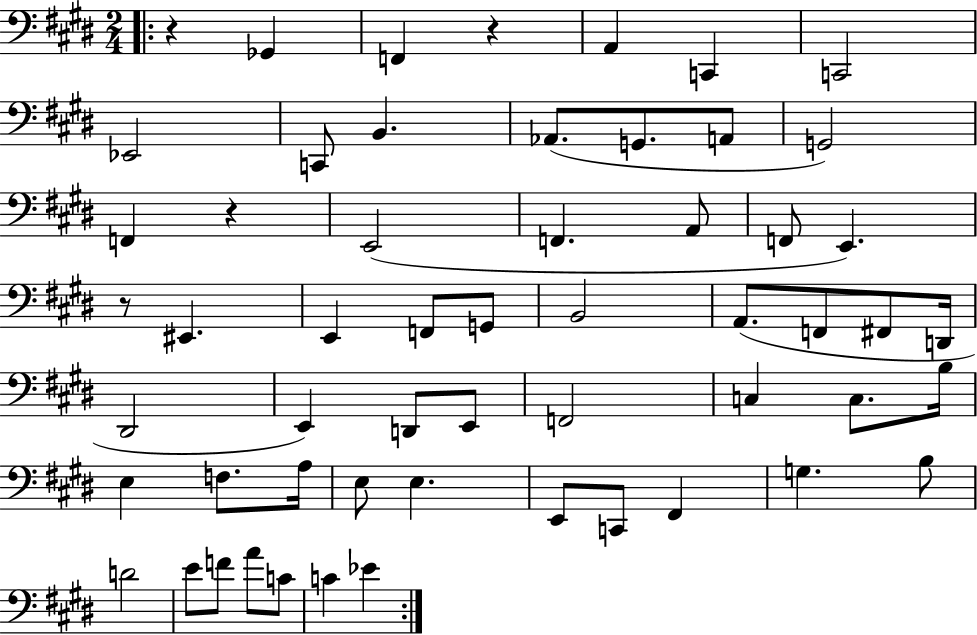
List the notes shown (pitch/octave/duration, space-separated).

R/q Gb2/q F2/q R/q A2/q C2/q C2/h Eb2/h C2/e B2/q. Ab2/e. G2/e. A2/e G2/h F2/q R/q E2/h F2/q. A2/e F2/e E2/q. R/e E#2/q. E2/q F2/e G2/e B2/h A2/e. F2/e F#2/e D2/s D#2/h E2/q D2/e E2/e F2/h C3/q C3/e. B3/s E3/q F3/e. A3/s E3/e E3/q. E2/e C2/e F#2/q G3/q. B3/e D4/h E4/e F4/e A4/e C4/e C4/q Eb4/q